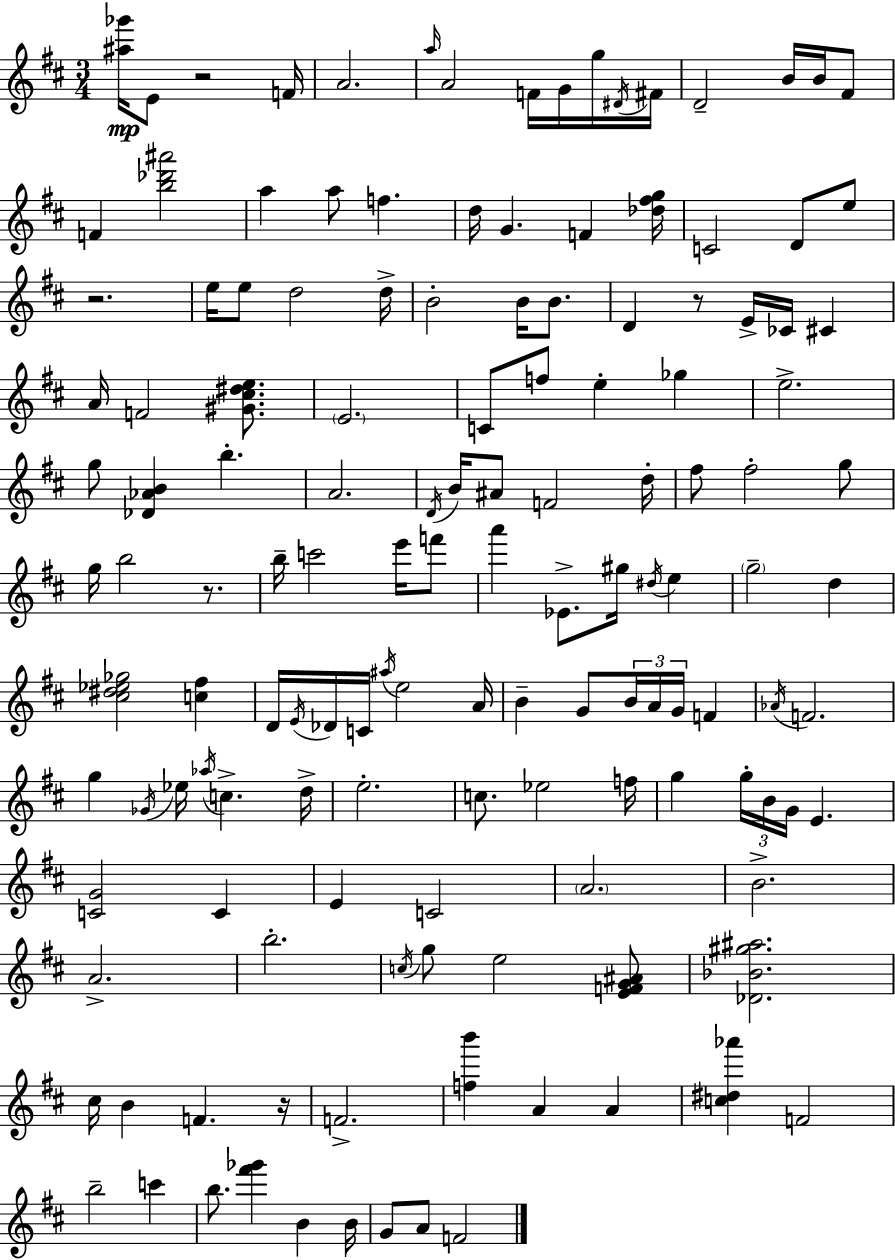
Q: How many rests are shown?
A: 5